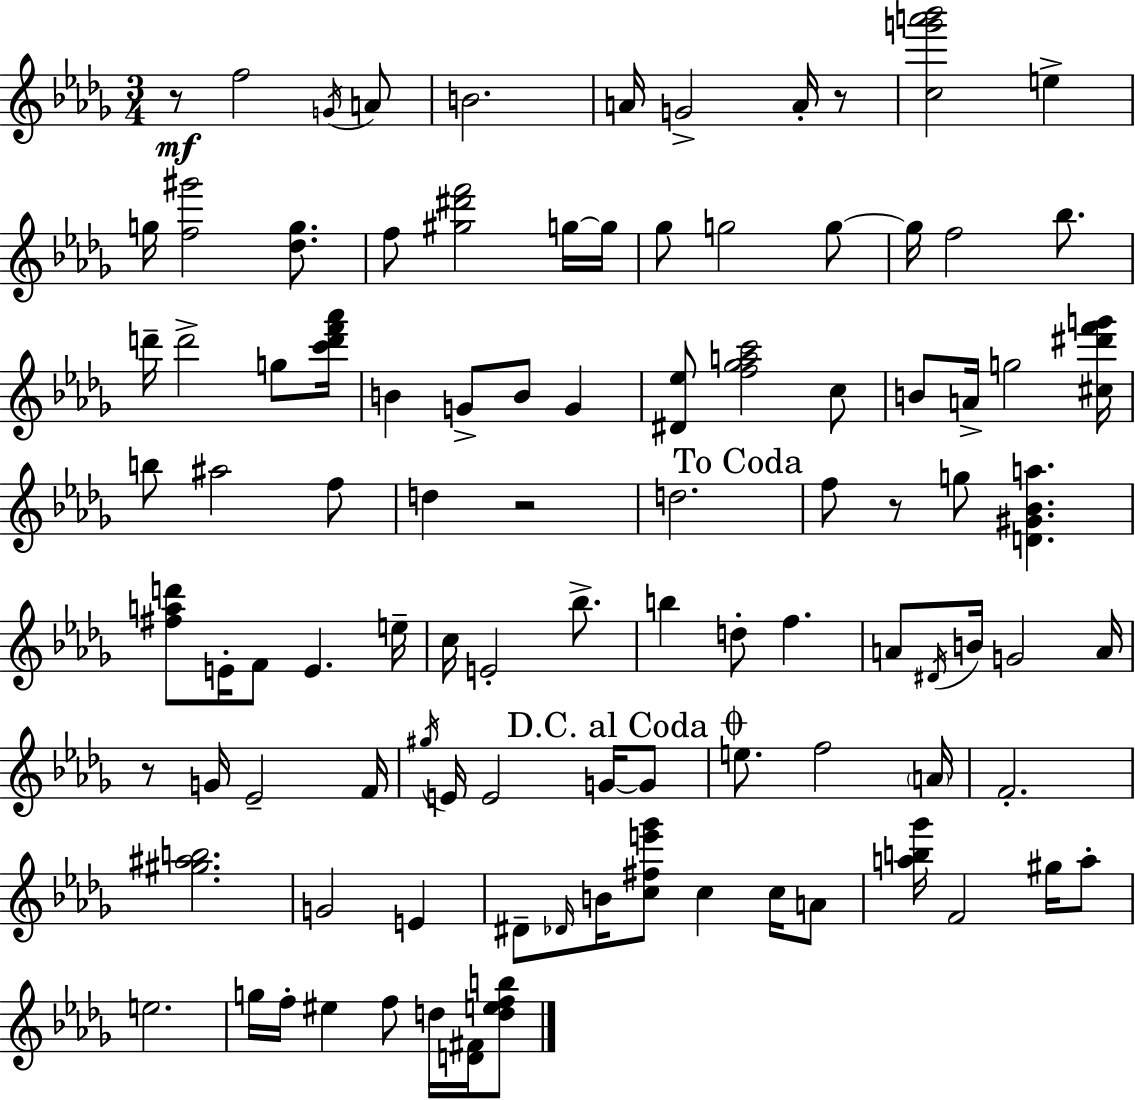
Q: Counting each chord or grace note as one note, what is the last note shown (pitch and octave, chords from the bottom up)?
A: [D5,E5,F5,B5]